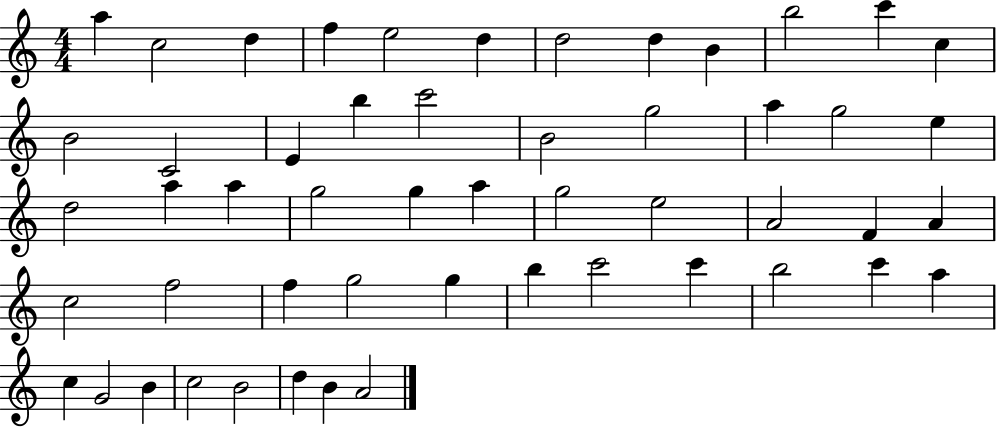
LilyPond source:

{
  \clef treble
  \numericTimeSignature
  \time 4/4
  \key c \major
  a''4 c''2 d''4 | f''4 e''2 d''4 | d''2 d''4 b'4 | b''2 c'''4 c''4 | \break b'2 c'2 | e'4 b''4 c'''2 | b'2 g''2 | a''4 g''2 e''4 | \break d''2 a''4 a''4 | g''2 g''4 a''4 | g''2 e''2 | a'2 f'4 a'4 | \break c''2 f''2 | f''4 g''2 g''4 | b''4 c'''2 c'''4 | b''2 c'''4 a''4 | \break c''4 g'2 b'4 | c''2 b'2 | d''4 b'4 a'2 | \bar "|."
}